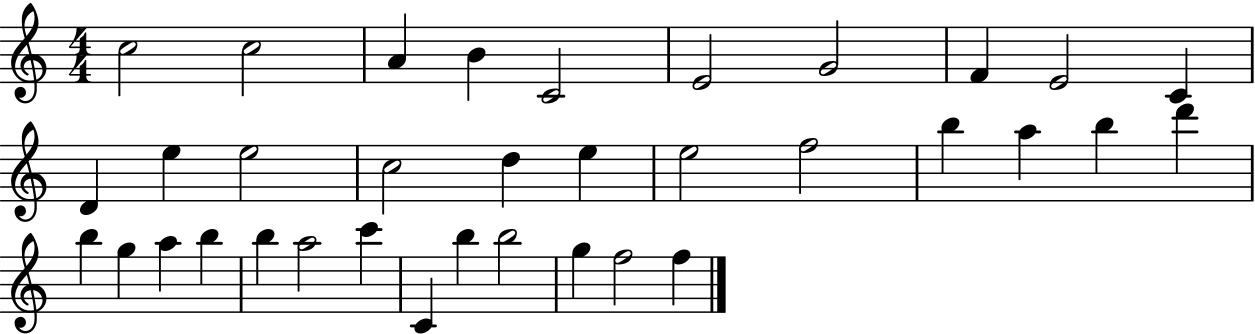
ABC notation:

X:1
T:
M:4/4
L:1/8
K:C
c4 c4 | A2 B2 C4 | E4 G4 | F2 E4 C2 |
D2 e2 e4 | c4 d2 e2 | e4 f4 | b2 a2 b2 d'2 |
b2 g2 a2 b2 | b2 a4 c'2 | C2 b2 b4 | g2 f4 f2 |]